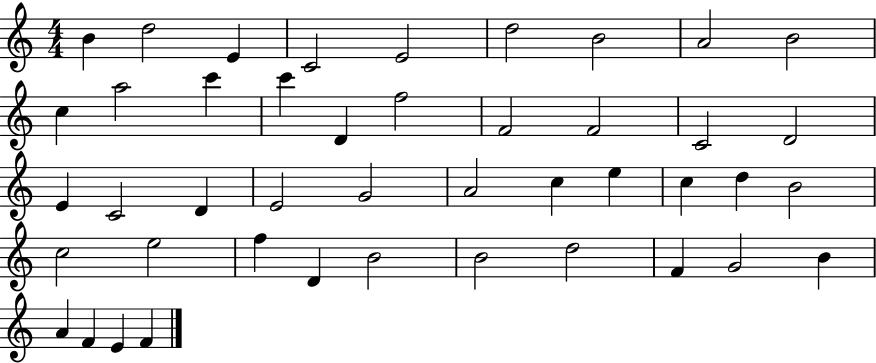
{
  \clef treble
  \numericTimeSignature
  \time 4/4
  \key c \major
  b'4 d''2 e'4 | c'2 e'2 | d''2 b'2 | a'2 b'2 | \break c''4 a''2 c'''4 | c'''4 d'4 f''2 | f'2 f'2 | c'2 d'2 | \break e'4 c'2 d'4 | e'2 g'2 | a'2 c''4 e''4 | c''4 d''4 b'2 | \break c''2 e''2 | f''4 d'4 b'2 | b'2 d''2 | f'4 g'2 b'4 | \break a'4 f'4 e'4 f'4 | \bar "|."
}